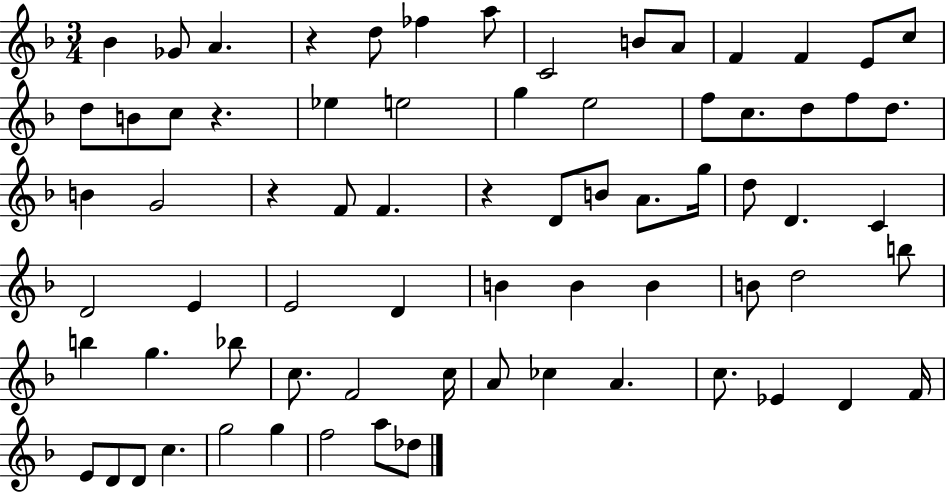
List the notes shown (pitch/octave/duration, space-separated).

Bb4/q Gb4/e A4/q. R/q D5/e Fb5/q A5/e C4/h B4/e A4/e F4/q F4/q E4/e C5/e D5/e B4/e C5/e R/q. Eb5/q E5/h G5/q E5/h F5/e C5/e. D5/e F5/e D5/e. B4/q G4/h R/q F4/e F4/q. R/q D4/e B4/e A4/e. G5/s D5/e D4/q. C4/q D4/h E4/q E4/h D4/q B4/q B4/q B4/q B4/e D5/h B5/e B5/q G5/q. Bb5/e C5/e. F4/h C5/s A4/e Cb5/q A4/q. C5/e. Eb4/q D4/q F4/s E4/e D4/e D4/e C5/q. G5/h G5/q F5/h A5/e Db5/e